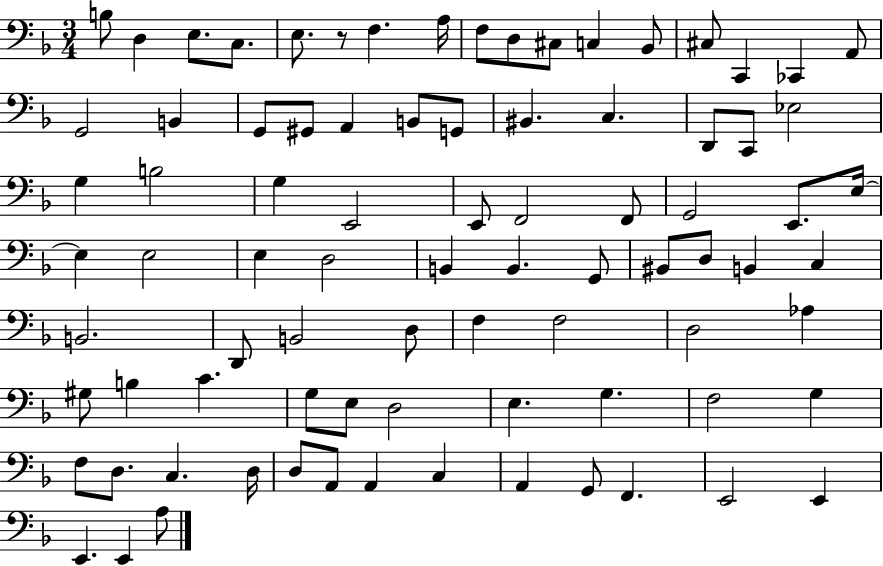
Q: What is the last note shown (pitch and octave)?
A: A3